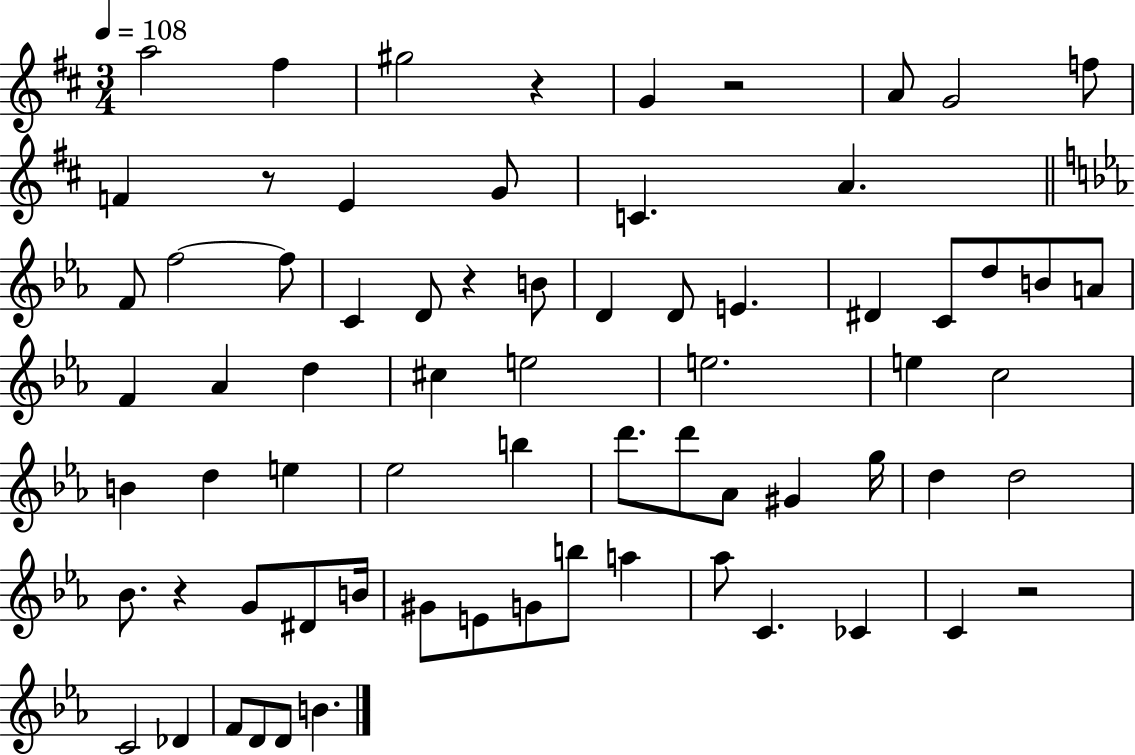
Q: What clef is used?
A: treble